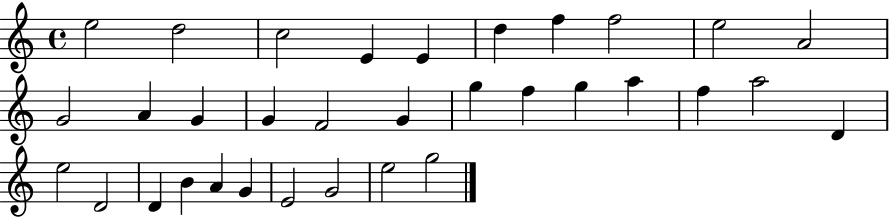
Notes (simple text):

E5/h D5/h C5/h E4/q E4/q D5/q F5/q F5/h E5/h A4/h G4/h A4/q G4/q G4/q F4/h G4/q G5/q F5/q G5/q A5/q F5/q A5/h D4/q E5/h D4/h D4/q B4/q A4/q G4/q E4/h G4/h E5/h G5/h